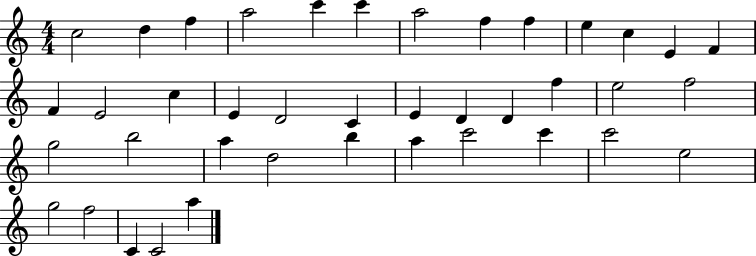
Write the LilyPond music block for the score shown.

{
  \clef treble
  \numericTimeSignature
  \time 4/4
  \key c \major
  c''2 d''4 f''4 | a''2 c'''4 c'''4 | a''2 f''4 f''4 | e''4 c''4 e'4 f'4 | \break f'4 e'2 c''4 | e'4 d'2 c'4 | e'4 d'4 d'4 f''4 | e''2 f''2 | \break g''2 b''2 | a''4 d''2 b''4 | a''4 c'''2 c'''4 | c'''2 e''2 | \break g''2 f''2 | c'4 c'2 a''4 | \bar "|."
}